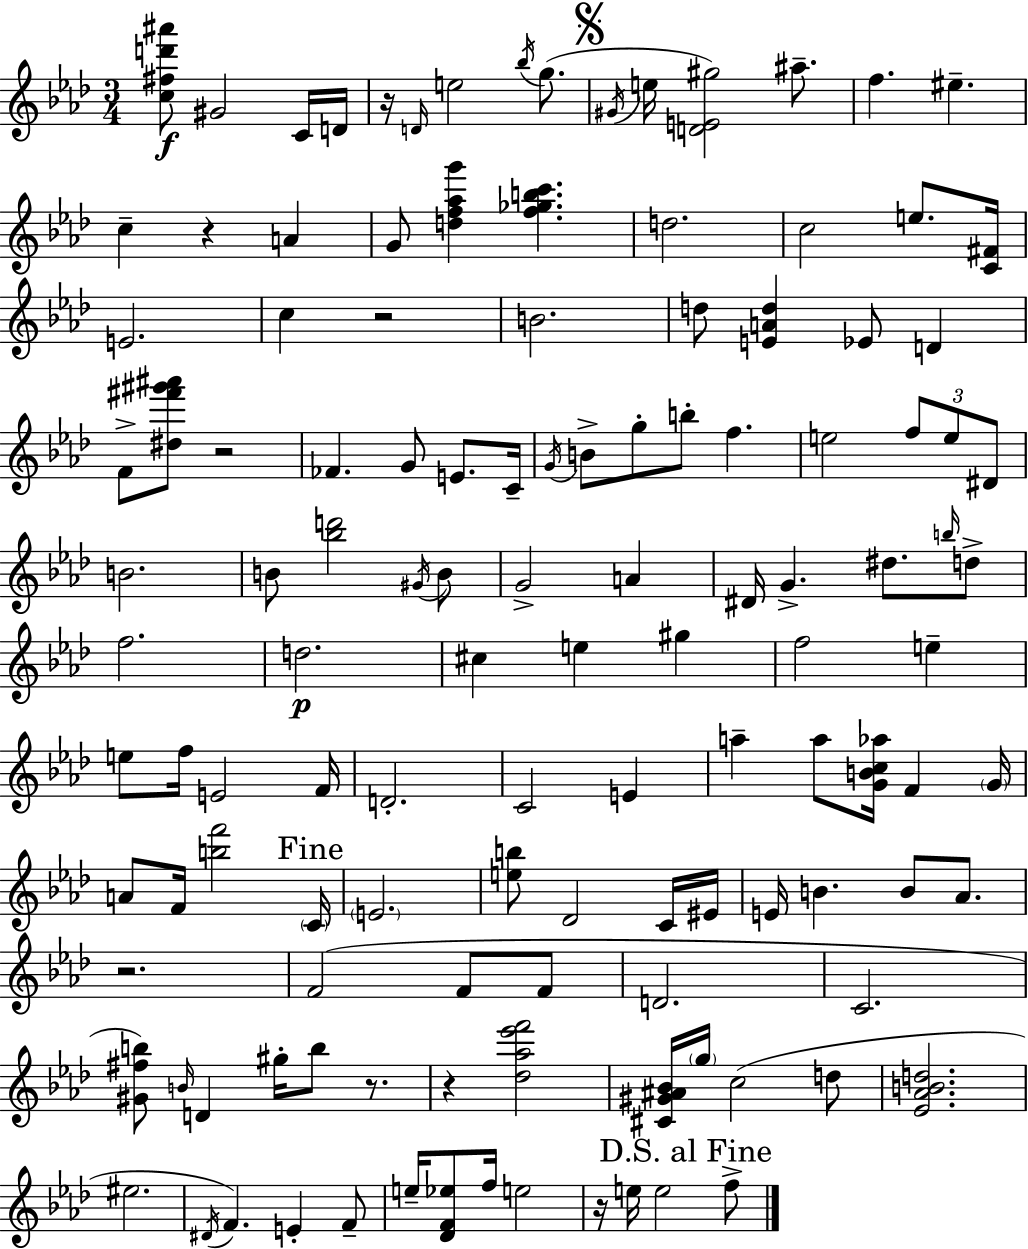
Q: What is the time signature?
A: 3/4